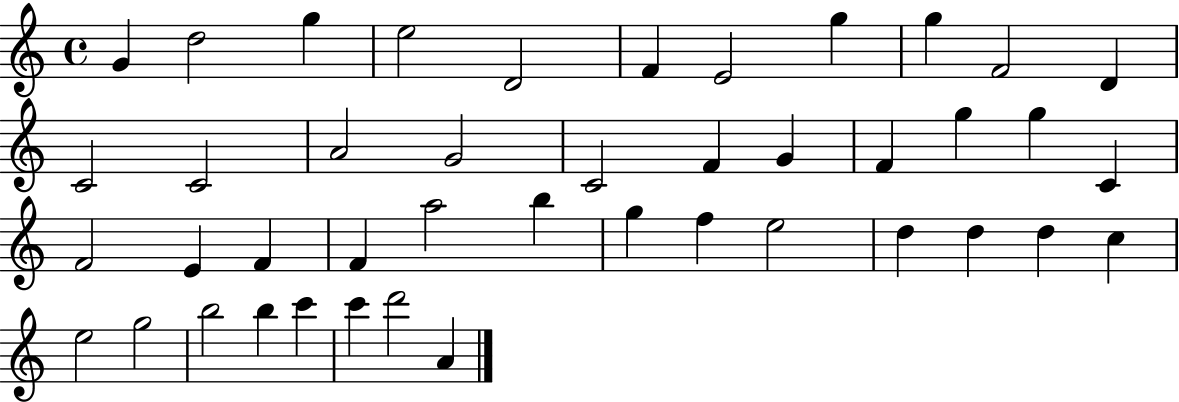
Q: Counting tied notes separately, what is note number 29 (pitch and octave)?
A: G5